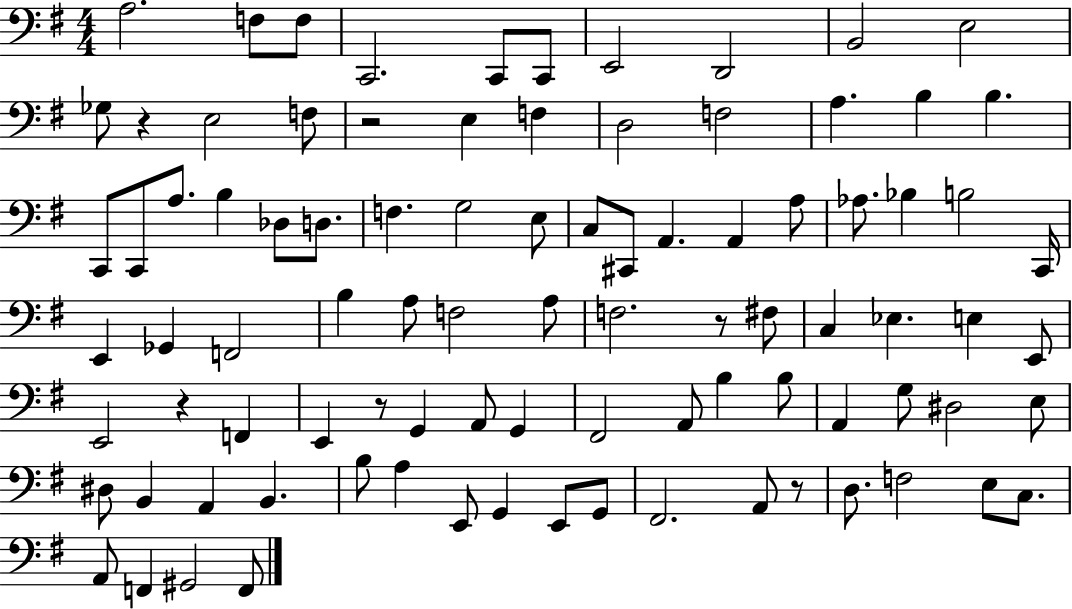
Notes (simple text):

A3/h. F3/e F3/e C2/h. C2/e C2/e E2/h D2/h B2/h E3/h Gb3/e R/q E3/h F3/e R/h E3/q F3/q D3/h F3/h A3/q. B3/q B3/q. C2/e C2/e A3/e. B3/q Db3/e D3/e. F3/q. G3/h E3/e C3/e C#2/e A2/q. A2/q A3/e Ab3/e. Bb3/q B3/h C2/s E2/q Gb2/q F2/h B3/q A3/e F3/h A3/e F3/h. R/e F#3/e C3/q Eb3/q. E3/q E2/e E2/h R/q F2/q E2/q R/e G2/q A2/e G2/q F#2/h A2/e B3/q B3/e A2/q G3/e D#3/h E3/e D#3/e B2/q A2/q B2/q. B3/e A3/q E2/e G2/q E2/e G2/e F#2/h. A2/e R/e D3/e. F3/h E3/e C3/e. A2/e F2/q G#2/h F2/e